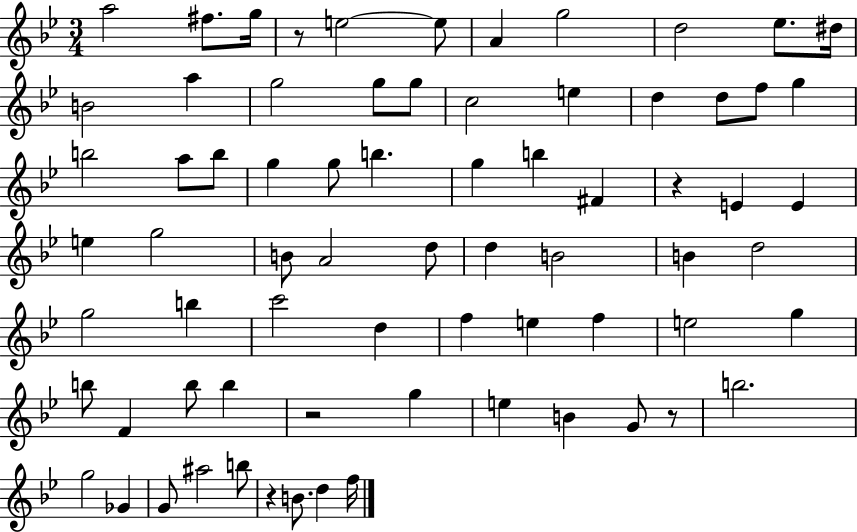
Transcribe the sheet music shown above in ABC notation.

X:1
T:
M:3/4
L:1/8
K:Bb
a4 ^f3/2 g/2 | z =e4- =e | A2 g4 | d4 e3/2 ^d/2 |
=B4 a2 | g4 g g | c4 =e2 | d2 d f g2 |
=b4 a =b | g2 g =b3 | g2 =b2 ^F2 | z2 =E2 =E2 |
=e2 g4 | =B A4 d | d2 =B4 | =B2 d4 |
g4 =b2 | c'4 d2 | f2 =e2 f2 | =e4 g2 |
=b F2 =b =b2 | z4 g2 | =e2 =B2 G z | =b6 |
g4 _G2 | G ^a4 =b | z2 =B3/2 d2 f/2 |]